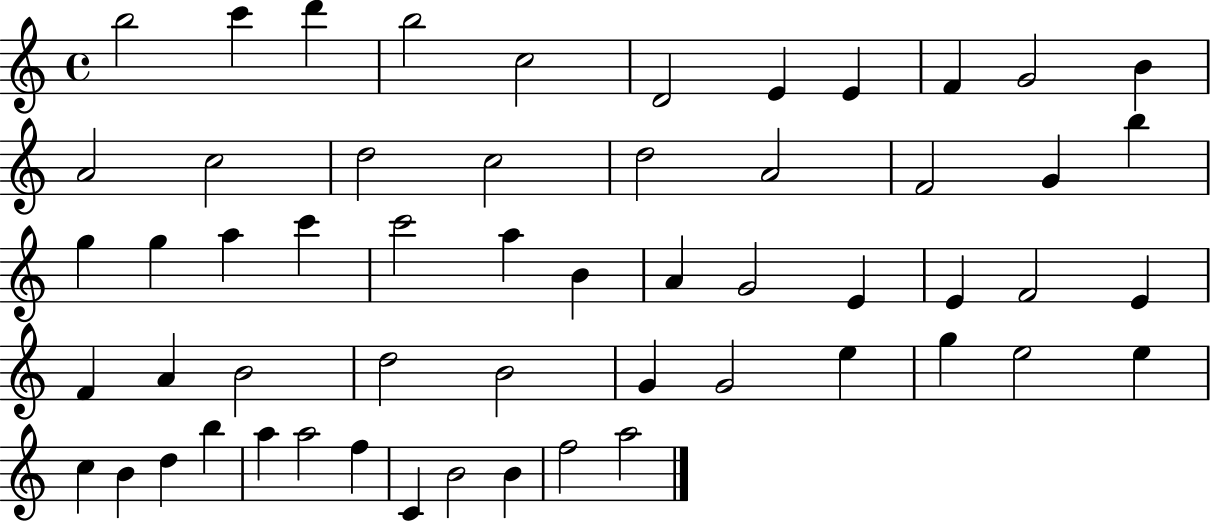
B5/h C6/q D6/q B5/h C5/h D4/h E4/q E4/q F4/q G4/h B4/q A4/h C5/h D5/h C5/h D5/h A4/h F4/h G4/q B5/q G5/q G5/q A5/q C6/q C6/h A5/q B4/q A4/q G4/h E4/q E4/q F4/h E4/q F4/q A4/q B4/h D5/h B4/h G4/q G4/h E5/q G5/q E5/h E5/q C5/q B4/q D5/q B5/q A5/q A5/h F5/q C4/q B4/h B4/q F5/h A5/h